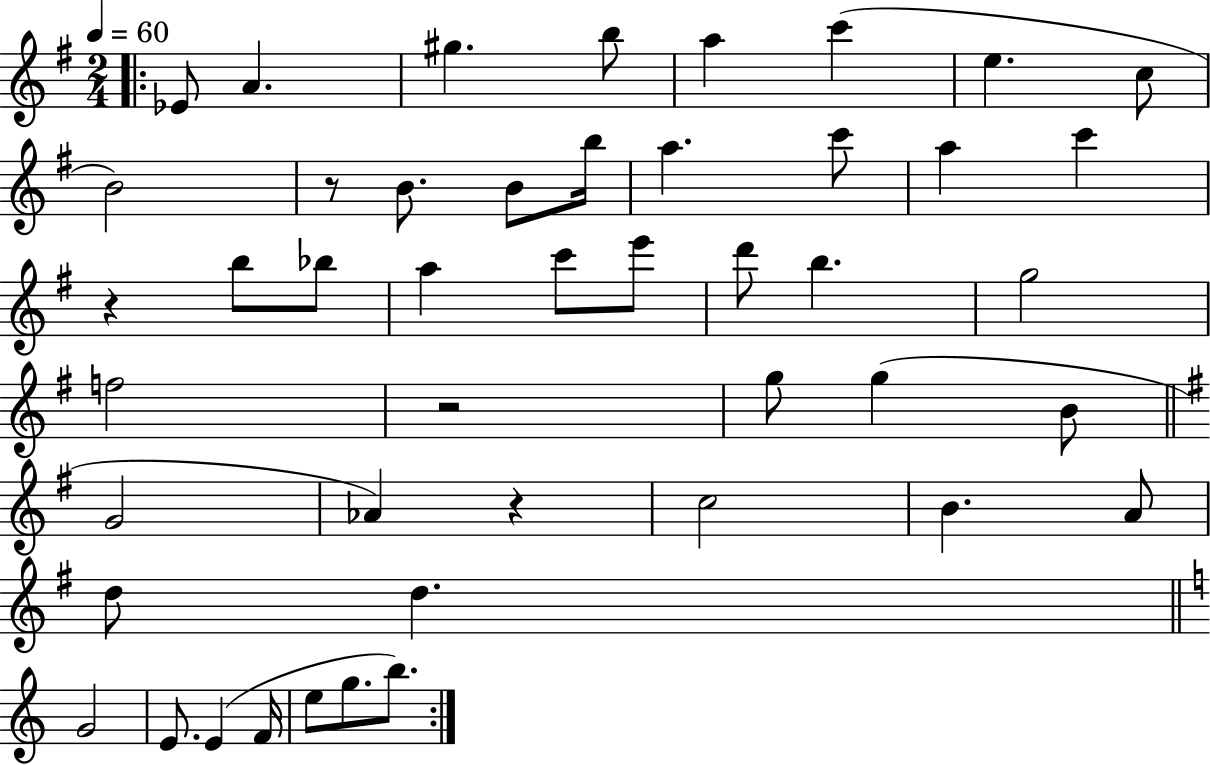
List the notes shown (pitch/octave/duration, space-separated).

Eb4/e A4/q. G#5/q. B5/e A5/q C6/q E5/q. C5/e B4/h R/e B4/e. B4/e B5/s A5/q. C6/e A5/q C6/q R/q B5/e Bb5/e A5/q C6/e E6/e D6/e B5/q. G5/h F5/h R/h G5/e G5/q B4/e G4/h Ab4/q R/q C5/h B4/q. A4/e D5/e D5/q. G4/h E4/e. E4/q F4/s E5/e G5/e. B5/e.